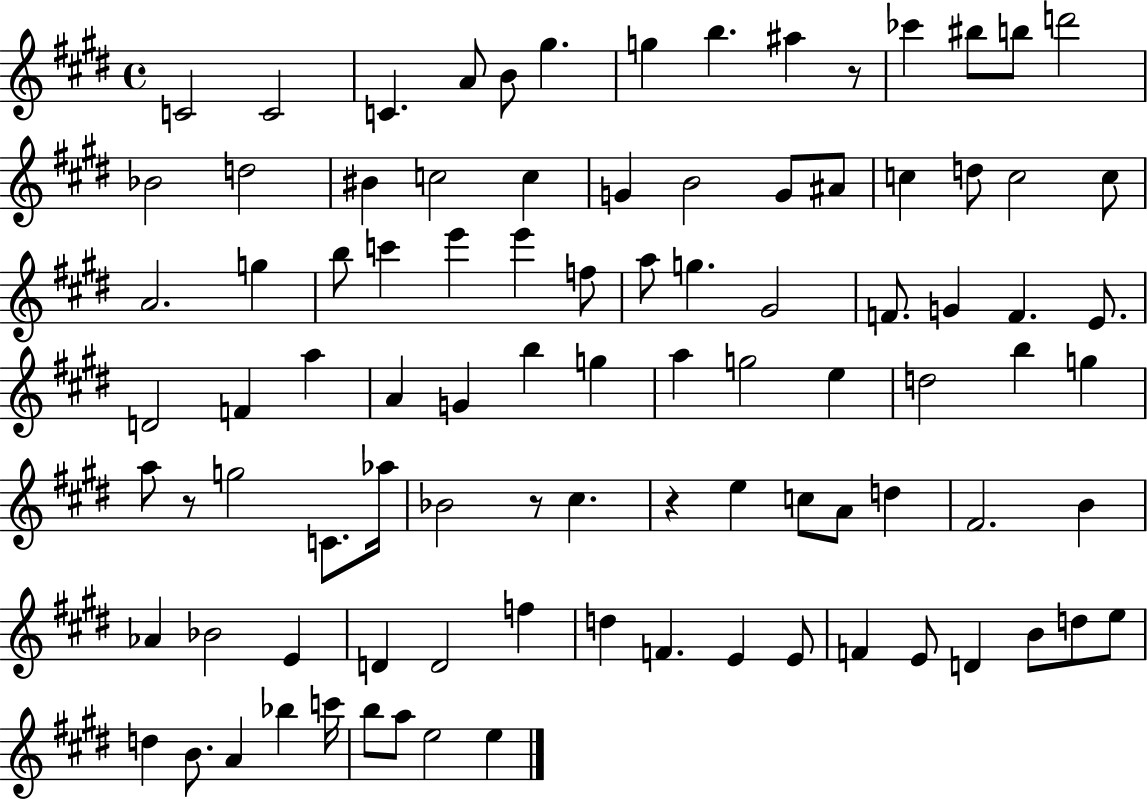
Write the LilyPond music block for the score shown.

{
  \clef treble
  \time 4/4
  \defaultTimeSignature
  \key e \major
  c'2 c'2 | c'4. a'8 b'8 gis''4. | g''4 b''4. ais''4 r8 | ces'''4 bis''8 b''8 d'''2 | \break bes'2 d''2 | bis'4 c''2 c''4 | g'4 b'2 g'8 ais'8 | c''4 d''8 c''2 c''8 | \break a'2. g''4 | b''8 c'''4 e'''4 e'''4 f''8 | a''8 g''4. gis'2 | f'8. g'4 f'4. e'8. | \break d'2 f'4 a''4 | a'4 g'4 b''4 g''4 | a''4 g''2 e''4 | d''2 b''4 g''4 | \break a''8 r8 g''2 c'8. aes''16 | bes'2 r8 cis''4. | r4 e''4 c''8 a'8 d''4 | fis'2. b'4 | \break aes'4 bes'2 e'4 | d'4 d'2 f''4 | d''4 f'4. e'4 e'8 | f'4 e'8 d'4 b'8 d''8 e''8 | \break d''4 b'8. a'4 bes''4 c'''16 | b''8 a''8 e''2 e''4 | \bar "|."
}